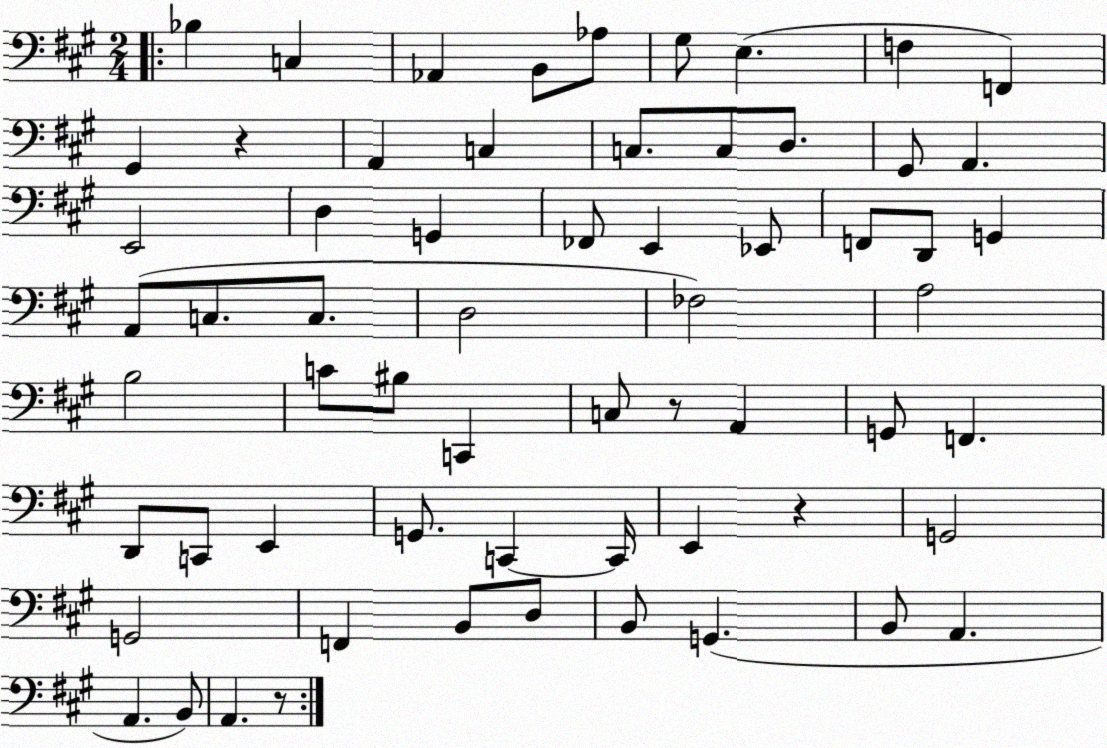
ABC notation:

X:1
T:
M:2/4
L:1/8
K:A clef=bass
|: _B,2 =C,2 | _A,,2 B,, _A, | G, (E,3 | =F,2 =F,,2) |
G,,2 z2 | A,,2 =C,2 | =C,3/2 =C, D,3/2 | G,, A,,3 |
E,,4 | D,2 =G,,2 | _F,, E,,2 _E,, | =F,, D,, =G,,2 |
(A,, =C,3/2 =C,3/2 | D,4 | _F,4) | A,4 |
B,4 | =C ^B, =C,,2 | =C, z A,,2 | =G,, =F,,3 |
D,, =C,, E,,2 | =G,,3/2 =C,,2- =C,,/2 | E,,2 z2 | =G,,4 |
=G,,4 | =F,,2 B,, D, | B,, (=G,,3 | B,, A,,3 |
A,,3 B,,) | A,,3 z :|